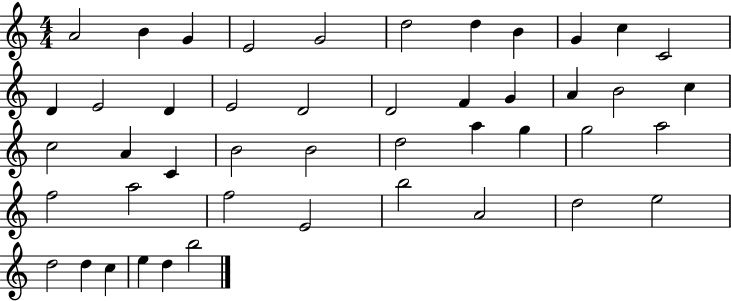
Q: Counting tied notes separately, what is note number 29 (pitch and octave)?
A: A5